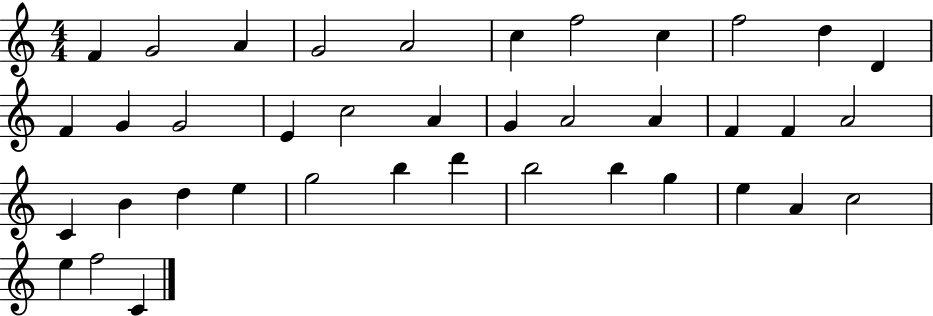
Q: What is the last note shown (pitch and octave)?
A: C4